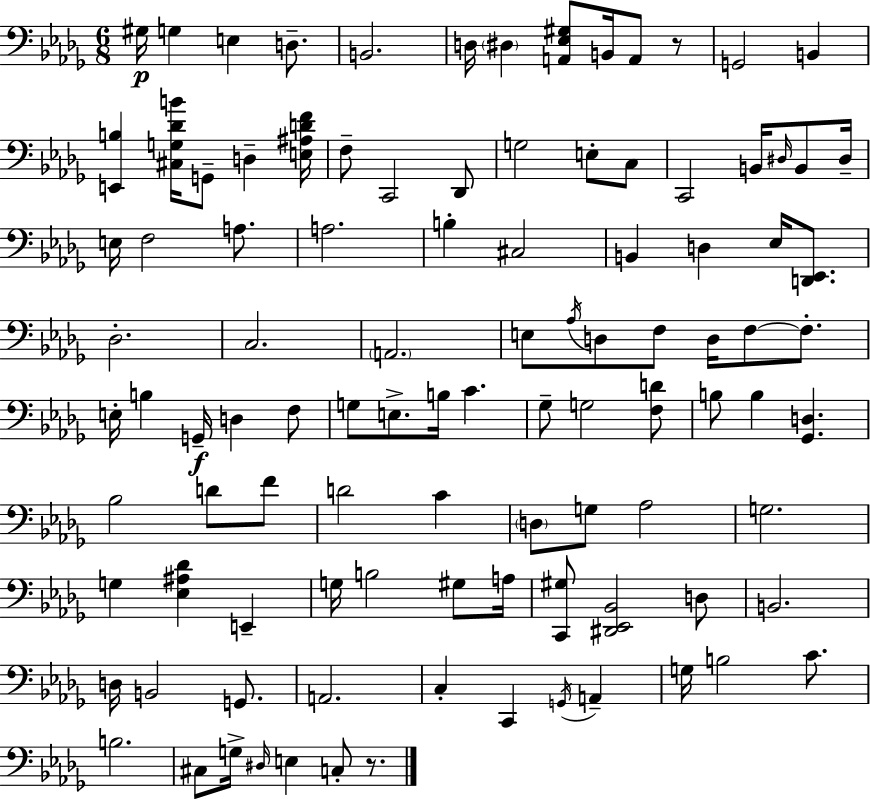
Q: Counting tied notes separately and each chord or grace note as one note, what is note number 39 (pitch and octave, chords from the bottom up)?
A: Db3